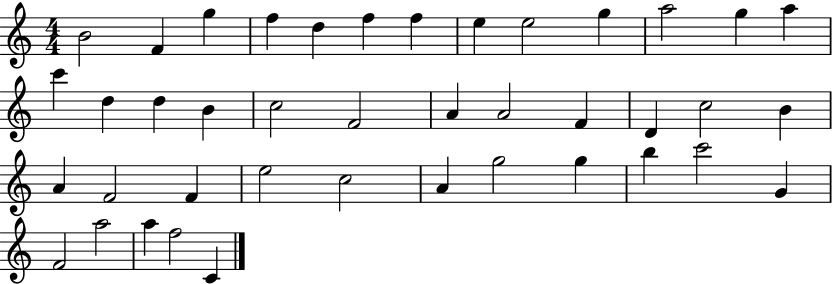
{
  \clef treble
  \numericTimeSignature
  \time 4/4
  \key c \major
  b'2 f'4 g''4 | f''4 d''4 f''4 f''4 | e''4 e''2 g''4 | a''2 g''4 a''4 | \break c'''4 d''4 d''4 b'4 | c''2 f'2 | a'4 a'2 f'4 | d'4 c''2 b'4 | \break a'4 f'2 f'4 | e''2 c''2 | a'4 g''2 g''4 | b''4 c'''2 g'4 | \break f'2 a''2 | a''4 f''2 c'4 | \bar "|."
}